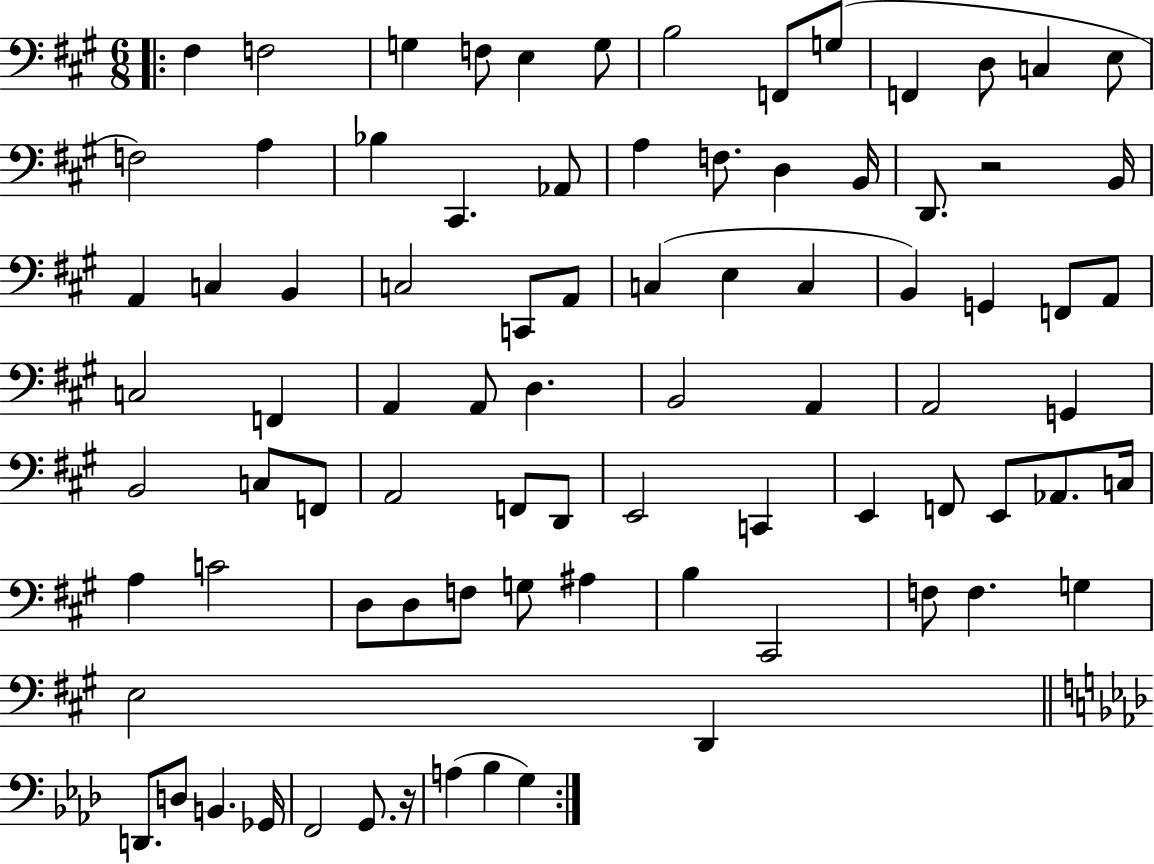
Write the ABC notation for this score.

X:1
T:
M:6/8
L:1/8
K:A clef=bass
|: F,2 =F,4 | =G,2 =F, E,2 =G, | B,4 =F,, (=G, | =F,,2 D, =C,2 E, |
=F,4) A,2 | _B,2 C,,3 _A,, | A,2 =F,3/2 D,2 B,,/2 | D,,3/2 z4 B,,/2 |
A,,2 =C,2 B,,2 | =C,4 =C,, A,, | (=C,2 E,2 =C,2 | B,,2) =G,,2 =F,, A,, |
=C,4 =F,,2 | A,,2 A,, D,3 | B,,4 A,,2 | A,,4 =G,,2 |
B,,4 =C, =F,, | A,,4 =F,, D,, | E,,4 =C,,2 | E,,2 =F,, E,, _A,,3/2 =C,/2 |
A,2 =C4 | D, D, =F, =G, ^A,2 | B,2 C,,4 | =F, =F,3 =G,2 |
E,4 D,,2 ||
K:Fm clef=bass
=D,,3/2 =D, =B,,3 _G,,/2 | F,,4 G,,3/2 z/2 | (=A,2 B,2 G,2) :|